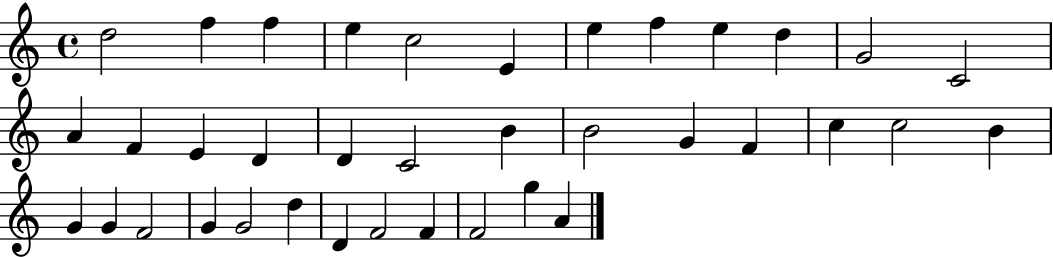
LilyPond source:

{
  \clef treble
  \time 4/4
  \defaultTimeSignature
  \key c \major
  d''2 f''4 f''4 | e''4 c''2 e'4 | e''4 f''4 e''4 d''4 | g'2 c'2 | \break a'4 f'4 e'4 d'4 | d'4 c'2 b'4 | b'2 g'4 f'4 | c''4 c''2 b'4 | \break g'4 g'4 f'2 | g'4 g'2 d''4 | d'4 f'2 f'4 | f'2 g''4 a'4 | \break \bar "|."
}